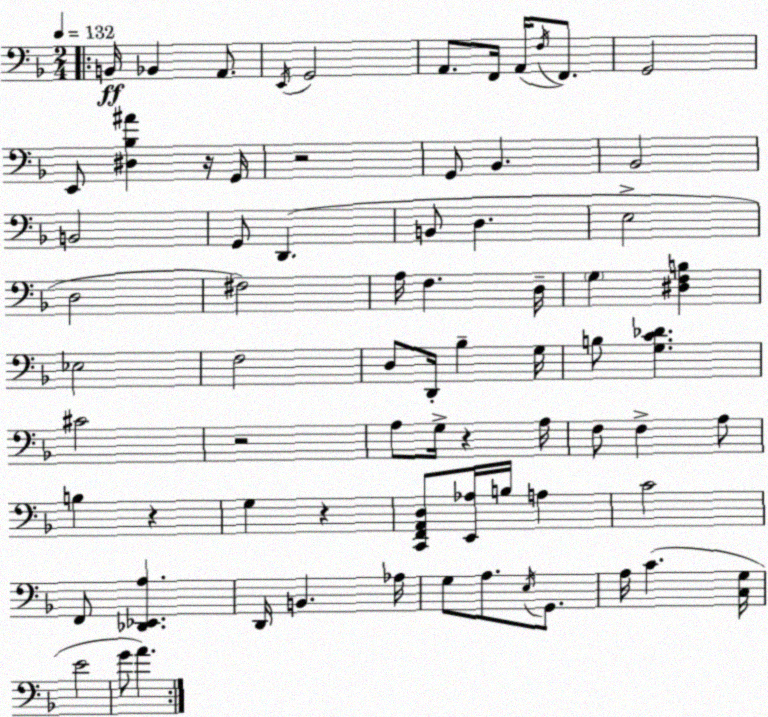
X:1
T:
M:2/4
L:1/8
Q:1/4=132
K:F clef=bass
|: !ff!=B,,/2 _B,,2 A,,3/2 | {/E,,/2} G,,4 | A,,3/2 F,,/2 (A,,/2 {/F,/2} F,,3/2) | G,,4 |
E,, [^D,B,^A]2 z/2 G,,/2 | z4 | G,, B,,3 | B,,4 |
=B,,4 | G,, (D,,3 | =B,, D,3 | !accent!E,4 |
D,4 | ^F,4) | A,/2 F,3 !tenuto!D,/2 | G,2 [^D,F,=B,]2 |
_E,4 | F,4 | D, .D,,/2 !tenuto!B,2 G,/2 | =B, [G,C_D]3 |
^C4 | z4 | A, !accent!G,/2 z2 A,/2 | F, !accent!F,2 A, |
=B,2 z2 | G,2 z2 | [C,,F,,A,,D,] [E,,_A,]/2 =B,/2 =A,2 | C4 |
F,, [_D,,_E,,A,]3 | D,,/2 =B,,3 _A,/2 | G, A,3/2 {/E,/2} G,,3/2 | A,/2 (C3 [C,G,]/2 |
E4 | G A3) :|